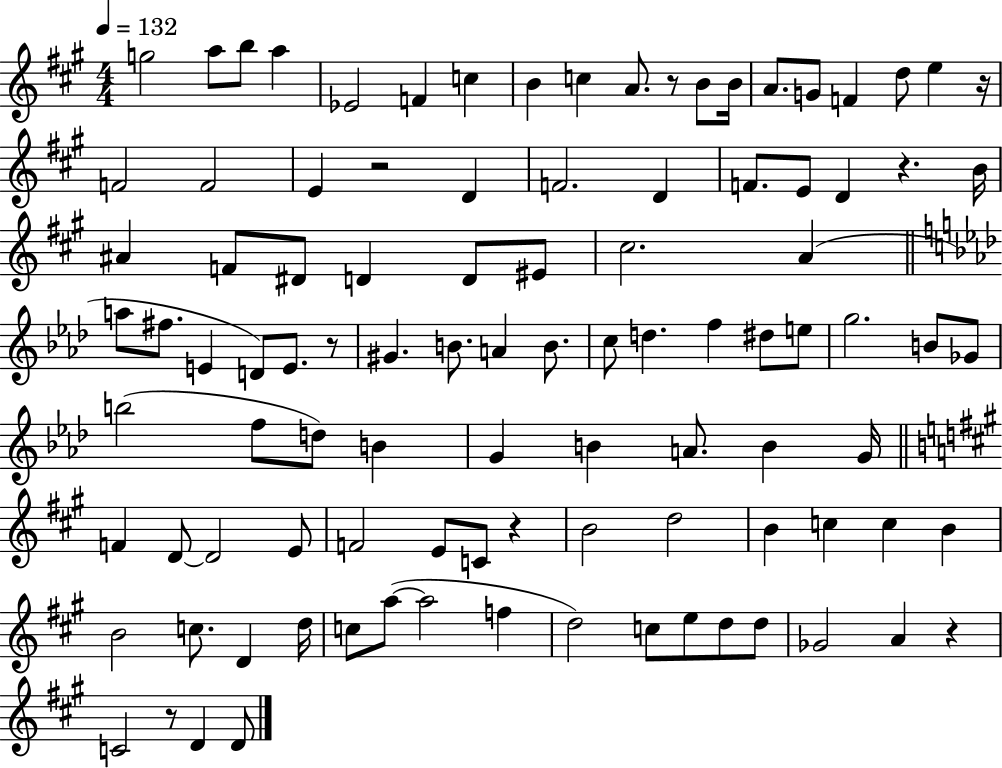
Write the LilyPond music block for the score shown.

{
  \clef treble
  \numericTimeSignature
  \time 4/4
  \key a \major
  \tempo 4 = 132
  g''2 a''8 b''8 a''4 | ees'2 f'4 c''4 | b'4 c''4 a'8. r8 b'8 b'16 | a'8. g'8 f'4 d''8 e''4 r16 | \break f'2 f'2 | e'4 r2 d'4 | f'2. d'4 | f'8. e'8 d'4 r4. b'16 | \break ais'4 f'8 dis'8 d'4 d'8 eis'8 | cis''2. a'4( | \bar "||" \break \key f \minor a''8 fis''8. e'4 d'8) e'8. r8 | gis'4. b'8. a'4 b'8. | c''8 d''4. f''4 dis''8 e''8 | g''2. b'8 ges'8 | \break b''2( f''8 d''8) b'4 | g'4 b'4 a'8. b'4 g'16 | \bar "||" \break \key a \major f'4 d'8~ d'2 e'8 | f'2 e'8 c'8 r4 | b'2 d''2 | b'4 c''4 c''4 b'4 | \break b'2 c''8. d'4 d''16 | c''8 a''8~( a''2 f''4 | d''2) c''8 e''8 d''8 d''8 | ges'2 a'4 r4 | \break c'2 r8 d'4 d'8 | \bar "|."
}